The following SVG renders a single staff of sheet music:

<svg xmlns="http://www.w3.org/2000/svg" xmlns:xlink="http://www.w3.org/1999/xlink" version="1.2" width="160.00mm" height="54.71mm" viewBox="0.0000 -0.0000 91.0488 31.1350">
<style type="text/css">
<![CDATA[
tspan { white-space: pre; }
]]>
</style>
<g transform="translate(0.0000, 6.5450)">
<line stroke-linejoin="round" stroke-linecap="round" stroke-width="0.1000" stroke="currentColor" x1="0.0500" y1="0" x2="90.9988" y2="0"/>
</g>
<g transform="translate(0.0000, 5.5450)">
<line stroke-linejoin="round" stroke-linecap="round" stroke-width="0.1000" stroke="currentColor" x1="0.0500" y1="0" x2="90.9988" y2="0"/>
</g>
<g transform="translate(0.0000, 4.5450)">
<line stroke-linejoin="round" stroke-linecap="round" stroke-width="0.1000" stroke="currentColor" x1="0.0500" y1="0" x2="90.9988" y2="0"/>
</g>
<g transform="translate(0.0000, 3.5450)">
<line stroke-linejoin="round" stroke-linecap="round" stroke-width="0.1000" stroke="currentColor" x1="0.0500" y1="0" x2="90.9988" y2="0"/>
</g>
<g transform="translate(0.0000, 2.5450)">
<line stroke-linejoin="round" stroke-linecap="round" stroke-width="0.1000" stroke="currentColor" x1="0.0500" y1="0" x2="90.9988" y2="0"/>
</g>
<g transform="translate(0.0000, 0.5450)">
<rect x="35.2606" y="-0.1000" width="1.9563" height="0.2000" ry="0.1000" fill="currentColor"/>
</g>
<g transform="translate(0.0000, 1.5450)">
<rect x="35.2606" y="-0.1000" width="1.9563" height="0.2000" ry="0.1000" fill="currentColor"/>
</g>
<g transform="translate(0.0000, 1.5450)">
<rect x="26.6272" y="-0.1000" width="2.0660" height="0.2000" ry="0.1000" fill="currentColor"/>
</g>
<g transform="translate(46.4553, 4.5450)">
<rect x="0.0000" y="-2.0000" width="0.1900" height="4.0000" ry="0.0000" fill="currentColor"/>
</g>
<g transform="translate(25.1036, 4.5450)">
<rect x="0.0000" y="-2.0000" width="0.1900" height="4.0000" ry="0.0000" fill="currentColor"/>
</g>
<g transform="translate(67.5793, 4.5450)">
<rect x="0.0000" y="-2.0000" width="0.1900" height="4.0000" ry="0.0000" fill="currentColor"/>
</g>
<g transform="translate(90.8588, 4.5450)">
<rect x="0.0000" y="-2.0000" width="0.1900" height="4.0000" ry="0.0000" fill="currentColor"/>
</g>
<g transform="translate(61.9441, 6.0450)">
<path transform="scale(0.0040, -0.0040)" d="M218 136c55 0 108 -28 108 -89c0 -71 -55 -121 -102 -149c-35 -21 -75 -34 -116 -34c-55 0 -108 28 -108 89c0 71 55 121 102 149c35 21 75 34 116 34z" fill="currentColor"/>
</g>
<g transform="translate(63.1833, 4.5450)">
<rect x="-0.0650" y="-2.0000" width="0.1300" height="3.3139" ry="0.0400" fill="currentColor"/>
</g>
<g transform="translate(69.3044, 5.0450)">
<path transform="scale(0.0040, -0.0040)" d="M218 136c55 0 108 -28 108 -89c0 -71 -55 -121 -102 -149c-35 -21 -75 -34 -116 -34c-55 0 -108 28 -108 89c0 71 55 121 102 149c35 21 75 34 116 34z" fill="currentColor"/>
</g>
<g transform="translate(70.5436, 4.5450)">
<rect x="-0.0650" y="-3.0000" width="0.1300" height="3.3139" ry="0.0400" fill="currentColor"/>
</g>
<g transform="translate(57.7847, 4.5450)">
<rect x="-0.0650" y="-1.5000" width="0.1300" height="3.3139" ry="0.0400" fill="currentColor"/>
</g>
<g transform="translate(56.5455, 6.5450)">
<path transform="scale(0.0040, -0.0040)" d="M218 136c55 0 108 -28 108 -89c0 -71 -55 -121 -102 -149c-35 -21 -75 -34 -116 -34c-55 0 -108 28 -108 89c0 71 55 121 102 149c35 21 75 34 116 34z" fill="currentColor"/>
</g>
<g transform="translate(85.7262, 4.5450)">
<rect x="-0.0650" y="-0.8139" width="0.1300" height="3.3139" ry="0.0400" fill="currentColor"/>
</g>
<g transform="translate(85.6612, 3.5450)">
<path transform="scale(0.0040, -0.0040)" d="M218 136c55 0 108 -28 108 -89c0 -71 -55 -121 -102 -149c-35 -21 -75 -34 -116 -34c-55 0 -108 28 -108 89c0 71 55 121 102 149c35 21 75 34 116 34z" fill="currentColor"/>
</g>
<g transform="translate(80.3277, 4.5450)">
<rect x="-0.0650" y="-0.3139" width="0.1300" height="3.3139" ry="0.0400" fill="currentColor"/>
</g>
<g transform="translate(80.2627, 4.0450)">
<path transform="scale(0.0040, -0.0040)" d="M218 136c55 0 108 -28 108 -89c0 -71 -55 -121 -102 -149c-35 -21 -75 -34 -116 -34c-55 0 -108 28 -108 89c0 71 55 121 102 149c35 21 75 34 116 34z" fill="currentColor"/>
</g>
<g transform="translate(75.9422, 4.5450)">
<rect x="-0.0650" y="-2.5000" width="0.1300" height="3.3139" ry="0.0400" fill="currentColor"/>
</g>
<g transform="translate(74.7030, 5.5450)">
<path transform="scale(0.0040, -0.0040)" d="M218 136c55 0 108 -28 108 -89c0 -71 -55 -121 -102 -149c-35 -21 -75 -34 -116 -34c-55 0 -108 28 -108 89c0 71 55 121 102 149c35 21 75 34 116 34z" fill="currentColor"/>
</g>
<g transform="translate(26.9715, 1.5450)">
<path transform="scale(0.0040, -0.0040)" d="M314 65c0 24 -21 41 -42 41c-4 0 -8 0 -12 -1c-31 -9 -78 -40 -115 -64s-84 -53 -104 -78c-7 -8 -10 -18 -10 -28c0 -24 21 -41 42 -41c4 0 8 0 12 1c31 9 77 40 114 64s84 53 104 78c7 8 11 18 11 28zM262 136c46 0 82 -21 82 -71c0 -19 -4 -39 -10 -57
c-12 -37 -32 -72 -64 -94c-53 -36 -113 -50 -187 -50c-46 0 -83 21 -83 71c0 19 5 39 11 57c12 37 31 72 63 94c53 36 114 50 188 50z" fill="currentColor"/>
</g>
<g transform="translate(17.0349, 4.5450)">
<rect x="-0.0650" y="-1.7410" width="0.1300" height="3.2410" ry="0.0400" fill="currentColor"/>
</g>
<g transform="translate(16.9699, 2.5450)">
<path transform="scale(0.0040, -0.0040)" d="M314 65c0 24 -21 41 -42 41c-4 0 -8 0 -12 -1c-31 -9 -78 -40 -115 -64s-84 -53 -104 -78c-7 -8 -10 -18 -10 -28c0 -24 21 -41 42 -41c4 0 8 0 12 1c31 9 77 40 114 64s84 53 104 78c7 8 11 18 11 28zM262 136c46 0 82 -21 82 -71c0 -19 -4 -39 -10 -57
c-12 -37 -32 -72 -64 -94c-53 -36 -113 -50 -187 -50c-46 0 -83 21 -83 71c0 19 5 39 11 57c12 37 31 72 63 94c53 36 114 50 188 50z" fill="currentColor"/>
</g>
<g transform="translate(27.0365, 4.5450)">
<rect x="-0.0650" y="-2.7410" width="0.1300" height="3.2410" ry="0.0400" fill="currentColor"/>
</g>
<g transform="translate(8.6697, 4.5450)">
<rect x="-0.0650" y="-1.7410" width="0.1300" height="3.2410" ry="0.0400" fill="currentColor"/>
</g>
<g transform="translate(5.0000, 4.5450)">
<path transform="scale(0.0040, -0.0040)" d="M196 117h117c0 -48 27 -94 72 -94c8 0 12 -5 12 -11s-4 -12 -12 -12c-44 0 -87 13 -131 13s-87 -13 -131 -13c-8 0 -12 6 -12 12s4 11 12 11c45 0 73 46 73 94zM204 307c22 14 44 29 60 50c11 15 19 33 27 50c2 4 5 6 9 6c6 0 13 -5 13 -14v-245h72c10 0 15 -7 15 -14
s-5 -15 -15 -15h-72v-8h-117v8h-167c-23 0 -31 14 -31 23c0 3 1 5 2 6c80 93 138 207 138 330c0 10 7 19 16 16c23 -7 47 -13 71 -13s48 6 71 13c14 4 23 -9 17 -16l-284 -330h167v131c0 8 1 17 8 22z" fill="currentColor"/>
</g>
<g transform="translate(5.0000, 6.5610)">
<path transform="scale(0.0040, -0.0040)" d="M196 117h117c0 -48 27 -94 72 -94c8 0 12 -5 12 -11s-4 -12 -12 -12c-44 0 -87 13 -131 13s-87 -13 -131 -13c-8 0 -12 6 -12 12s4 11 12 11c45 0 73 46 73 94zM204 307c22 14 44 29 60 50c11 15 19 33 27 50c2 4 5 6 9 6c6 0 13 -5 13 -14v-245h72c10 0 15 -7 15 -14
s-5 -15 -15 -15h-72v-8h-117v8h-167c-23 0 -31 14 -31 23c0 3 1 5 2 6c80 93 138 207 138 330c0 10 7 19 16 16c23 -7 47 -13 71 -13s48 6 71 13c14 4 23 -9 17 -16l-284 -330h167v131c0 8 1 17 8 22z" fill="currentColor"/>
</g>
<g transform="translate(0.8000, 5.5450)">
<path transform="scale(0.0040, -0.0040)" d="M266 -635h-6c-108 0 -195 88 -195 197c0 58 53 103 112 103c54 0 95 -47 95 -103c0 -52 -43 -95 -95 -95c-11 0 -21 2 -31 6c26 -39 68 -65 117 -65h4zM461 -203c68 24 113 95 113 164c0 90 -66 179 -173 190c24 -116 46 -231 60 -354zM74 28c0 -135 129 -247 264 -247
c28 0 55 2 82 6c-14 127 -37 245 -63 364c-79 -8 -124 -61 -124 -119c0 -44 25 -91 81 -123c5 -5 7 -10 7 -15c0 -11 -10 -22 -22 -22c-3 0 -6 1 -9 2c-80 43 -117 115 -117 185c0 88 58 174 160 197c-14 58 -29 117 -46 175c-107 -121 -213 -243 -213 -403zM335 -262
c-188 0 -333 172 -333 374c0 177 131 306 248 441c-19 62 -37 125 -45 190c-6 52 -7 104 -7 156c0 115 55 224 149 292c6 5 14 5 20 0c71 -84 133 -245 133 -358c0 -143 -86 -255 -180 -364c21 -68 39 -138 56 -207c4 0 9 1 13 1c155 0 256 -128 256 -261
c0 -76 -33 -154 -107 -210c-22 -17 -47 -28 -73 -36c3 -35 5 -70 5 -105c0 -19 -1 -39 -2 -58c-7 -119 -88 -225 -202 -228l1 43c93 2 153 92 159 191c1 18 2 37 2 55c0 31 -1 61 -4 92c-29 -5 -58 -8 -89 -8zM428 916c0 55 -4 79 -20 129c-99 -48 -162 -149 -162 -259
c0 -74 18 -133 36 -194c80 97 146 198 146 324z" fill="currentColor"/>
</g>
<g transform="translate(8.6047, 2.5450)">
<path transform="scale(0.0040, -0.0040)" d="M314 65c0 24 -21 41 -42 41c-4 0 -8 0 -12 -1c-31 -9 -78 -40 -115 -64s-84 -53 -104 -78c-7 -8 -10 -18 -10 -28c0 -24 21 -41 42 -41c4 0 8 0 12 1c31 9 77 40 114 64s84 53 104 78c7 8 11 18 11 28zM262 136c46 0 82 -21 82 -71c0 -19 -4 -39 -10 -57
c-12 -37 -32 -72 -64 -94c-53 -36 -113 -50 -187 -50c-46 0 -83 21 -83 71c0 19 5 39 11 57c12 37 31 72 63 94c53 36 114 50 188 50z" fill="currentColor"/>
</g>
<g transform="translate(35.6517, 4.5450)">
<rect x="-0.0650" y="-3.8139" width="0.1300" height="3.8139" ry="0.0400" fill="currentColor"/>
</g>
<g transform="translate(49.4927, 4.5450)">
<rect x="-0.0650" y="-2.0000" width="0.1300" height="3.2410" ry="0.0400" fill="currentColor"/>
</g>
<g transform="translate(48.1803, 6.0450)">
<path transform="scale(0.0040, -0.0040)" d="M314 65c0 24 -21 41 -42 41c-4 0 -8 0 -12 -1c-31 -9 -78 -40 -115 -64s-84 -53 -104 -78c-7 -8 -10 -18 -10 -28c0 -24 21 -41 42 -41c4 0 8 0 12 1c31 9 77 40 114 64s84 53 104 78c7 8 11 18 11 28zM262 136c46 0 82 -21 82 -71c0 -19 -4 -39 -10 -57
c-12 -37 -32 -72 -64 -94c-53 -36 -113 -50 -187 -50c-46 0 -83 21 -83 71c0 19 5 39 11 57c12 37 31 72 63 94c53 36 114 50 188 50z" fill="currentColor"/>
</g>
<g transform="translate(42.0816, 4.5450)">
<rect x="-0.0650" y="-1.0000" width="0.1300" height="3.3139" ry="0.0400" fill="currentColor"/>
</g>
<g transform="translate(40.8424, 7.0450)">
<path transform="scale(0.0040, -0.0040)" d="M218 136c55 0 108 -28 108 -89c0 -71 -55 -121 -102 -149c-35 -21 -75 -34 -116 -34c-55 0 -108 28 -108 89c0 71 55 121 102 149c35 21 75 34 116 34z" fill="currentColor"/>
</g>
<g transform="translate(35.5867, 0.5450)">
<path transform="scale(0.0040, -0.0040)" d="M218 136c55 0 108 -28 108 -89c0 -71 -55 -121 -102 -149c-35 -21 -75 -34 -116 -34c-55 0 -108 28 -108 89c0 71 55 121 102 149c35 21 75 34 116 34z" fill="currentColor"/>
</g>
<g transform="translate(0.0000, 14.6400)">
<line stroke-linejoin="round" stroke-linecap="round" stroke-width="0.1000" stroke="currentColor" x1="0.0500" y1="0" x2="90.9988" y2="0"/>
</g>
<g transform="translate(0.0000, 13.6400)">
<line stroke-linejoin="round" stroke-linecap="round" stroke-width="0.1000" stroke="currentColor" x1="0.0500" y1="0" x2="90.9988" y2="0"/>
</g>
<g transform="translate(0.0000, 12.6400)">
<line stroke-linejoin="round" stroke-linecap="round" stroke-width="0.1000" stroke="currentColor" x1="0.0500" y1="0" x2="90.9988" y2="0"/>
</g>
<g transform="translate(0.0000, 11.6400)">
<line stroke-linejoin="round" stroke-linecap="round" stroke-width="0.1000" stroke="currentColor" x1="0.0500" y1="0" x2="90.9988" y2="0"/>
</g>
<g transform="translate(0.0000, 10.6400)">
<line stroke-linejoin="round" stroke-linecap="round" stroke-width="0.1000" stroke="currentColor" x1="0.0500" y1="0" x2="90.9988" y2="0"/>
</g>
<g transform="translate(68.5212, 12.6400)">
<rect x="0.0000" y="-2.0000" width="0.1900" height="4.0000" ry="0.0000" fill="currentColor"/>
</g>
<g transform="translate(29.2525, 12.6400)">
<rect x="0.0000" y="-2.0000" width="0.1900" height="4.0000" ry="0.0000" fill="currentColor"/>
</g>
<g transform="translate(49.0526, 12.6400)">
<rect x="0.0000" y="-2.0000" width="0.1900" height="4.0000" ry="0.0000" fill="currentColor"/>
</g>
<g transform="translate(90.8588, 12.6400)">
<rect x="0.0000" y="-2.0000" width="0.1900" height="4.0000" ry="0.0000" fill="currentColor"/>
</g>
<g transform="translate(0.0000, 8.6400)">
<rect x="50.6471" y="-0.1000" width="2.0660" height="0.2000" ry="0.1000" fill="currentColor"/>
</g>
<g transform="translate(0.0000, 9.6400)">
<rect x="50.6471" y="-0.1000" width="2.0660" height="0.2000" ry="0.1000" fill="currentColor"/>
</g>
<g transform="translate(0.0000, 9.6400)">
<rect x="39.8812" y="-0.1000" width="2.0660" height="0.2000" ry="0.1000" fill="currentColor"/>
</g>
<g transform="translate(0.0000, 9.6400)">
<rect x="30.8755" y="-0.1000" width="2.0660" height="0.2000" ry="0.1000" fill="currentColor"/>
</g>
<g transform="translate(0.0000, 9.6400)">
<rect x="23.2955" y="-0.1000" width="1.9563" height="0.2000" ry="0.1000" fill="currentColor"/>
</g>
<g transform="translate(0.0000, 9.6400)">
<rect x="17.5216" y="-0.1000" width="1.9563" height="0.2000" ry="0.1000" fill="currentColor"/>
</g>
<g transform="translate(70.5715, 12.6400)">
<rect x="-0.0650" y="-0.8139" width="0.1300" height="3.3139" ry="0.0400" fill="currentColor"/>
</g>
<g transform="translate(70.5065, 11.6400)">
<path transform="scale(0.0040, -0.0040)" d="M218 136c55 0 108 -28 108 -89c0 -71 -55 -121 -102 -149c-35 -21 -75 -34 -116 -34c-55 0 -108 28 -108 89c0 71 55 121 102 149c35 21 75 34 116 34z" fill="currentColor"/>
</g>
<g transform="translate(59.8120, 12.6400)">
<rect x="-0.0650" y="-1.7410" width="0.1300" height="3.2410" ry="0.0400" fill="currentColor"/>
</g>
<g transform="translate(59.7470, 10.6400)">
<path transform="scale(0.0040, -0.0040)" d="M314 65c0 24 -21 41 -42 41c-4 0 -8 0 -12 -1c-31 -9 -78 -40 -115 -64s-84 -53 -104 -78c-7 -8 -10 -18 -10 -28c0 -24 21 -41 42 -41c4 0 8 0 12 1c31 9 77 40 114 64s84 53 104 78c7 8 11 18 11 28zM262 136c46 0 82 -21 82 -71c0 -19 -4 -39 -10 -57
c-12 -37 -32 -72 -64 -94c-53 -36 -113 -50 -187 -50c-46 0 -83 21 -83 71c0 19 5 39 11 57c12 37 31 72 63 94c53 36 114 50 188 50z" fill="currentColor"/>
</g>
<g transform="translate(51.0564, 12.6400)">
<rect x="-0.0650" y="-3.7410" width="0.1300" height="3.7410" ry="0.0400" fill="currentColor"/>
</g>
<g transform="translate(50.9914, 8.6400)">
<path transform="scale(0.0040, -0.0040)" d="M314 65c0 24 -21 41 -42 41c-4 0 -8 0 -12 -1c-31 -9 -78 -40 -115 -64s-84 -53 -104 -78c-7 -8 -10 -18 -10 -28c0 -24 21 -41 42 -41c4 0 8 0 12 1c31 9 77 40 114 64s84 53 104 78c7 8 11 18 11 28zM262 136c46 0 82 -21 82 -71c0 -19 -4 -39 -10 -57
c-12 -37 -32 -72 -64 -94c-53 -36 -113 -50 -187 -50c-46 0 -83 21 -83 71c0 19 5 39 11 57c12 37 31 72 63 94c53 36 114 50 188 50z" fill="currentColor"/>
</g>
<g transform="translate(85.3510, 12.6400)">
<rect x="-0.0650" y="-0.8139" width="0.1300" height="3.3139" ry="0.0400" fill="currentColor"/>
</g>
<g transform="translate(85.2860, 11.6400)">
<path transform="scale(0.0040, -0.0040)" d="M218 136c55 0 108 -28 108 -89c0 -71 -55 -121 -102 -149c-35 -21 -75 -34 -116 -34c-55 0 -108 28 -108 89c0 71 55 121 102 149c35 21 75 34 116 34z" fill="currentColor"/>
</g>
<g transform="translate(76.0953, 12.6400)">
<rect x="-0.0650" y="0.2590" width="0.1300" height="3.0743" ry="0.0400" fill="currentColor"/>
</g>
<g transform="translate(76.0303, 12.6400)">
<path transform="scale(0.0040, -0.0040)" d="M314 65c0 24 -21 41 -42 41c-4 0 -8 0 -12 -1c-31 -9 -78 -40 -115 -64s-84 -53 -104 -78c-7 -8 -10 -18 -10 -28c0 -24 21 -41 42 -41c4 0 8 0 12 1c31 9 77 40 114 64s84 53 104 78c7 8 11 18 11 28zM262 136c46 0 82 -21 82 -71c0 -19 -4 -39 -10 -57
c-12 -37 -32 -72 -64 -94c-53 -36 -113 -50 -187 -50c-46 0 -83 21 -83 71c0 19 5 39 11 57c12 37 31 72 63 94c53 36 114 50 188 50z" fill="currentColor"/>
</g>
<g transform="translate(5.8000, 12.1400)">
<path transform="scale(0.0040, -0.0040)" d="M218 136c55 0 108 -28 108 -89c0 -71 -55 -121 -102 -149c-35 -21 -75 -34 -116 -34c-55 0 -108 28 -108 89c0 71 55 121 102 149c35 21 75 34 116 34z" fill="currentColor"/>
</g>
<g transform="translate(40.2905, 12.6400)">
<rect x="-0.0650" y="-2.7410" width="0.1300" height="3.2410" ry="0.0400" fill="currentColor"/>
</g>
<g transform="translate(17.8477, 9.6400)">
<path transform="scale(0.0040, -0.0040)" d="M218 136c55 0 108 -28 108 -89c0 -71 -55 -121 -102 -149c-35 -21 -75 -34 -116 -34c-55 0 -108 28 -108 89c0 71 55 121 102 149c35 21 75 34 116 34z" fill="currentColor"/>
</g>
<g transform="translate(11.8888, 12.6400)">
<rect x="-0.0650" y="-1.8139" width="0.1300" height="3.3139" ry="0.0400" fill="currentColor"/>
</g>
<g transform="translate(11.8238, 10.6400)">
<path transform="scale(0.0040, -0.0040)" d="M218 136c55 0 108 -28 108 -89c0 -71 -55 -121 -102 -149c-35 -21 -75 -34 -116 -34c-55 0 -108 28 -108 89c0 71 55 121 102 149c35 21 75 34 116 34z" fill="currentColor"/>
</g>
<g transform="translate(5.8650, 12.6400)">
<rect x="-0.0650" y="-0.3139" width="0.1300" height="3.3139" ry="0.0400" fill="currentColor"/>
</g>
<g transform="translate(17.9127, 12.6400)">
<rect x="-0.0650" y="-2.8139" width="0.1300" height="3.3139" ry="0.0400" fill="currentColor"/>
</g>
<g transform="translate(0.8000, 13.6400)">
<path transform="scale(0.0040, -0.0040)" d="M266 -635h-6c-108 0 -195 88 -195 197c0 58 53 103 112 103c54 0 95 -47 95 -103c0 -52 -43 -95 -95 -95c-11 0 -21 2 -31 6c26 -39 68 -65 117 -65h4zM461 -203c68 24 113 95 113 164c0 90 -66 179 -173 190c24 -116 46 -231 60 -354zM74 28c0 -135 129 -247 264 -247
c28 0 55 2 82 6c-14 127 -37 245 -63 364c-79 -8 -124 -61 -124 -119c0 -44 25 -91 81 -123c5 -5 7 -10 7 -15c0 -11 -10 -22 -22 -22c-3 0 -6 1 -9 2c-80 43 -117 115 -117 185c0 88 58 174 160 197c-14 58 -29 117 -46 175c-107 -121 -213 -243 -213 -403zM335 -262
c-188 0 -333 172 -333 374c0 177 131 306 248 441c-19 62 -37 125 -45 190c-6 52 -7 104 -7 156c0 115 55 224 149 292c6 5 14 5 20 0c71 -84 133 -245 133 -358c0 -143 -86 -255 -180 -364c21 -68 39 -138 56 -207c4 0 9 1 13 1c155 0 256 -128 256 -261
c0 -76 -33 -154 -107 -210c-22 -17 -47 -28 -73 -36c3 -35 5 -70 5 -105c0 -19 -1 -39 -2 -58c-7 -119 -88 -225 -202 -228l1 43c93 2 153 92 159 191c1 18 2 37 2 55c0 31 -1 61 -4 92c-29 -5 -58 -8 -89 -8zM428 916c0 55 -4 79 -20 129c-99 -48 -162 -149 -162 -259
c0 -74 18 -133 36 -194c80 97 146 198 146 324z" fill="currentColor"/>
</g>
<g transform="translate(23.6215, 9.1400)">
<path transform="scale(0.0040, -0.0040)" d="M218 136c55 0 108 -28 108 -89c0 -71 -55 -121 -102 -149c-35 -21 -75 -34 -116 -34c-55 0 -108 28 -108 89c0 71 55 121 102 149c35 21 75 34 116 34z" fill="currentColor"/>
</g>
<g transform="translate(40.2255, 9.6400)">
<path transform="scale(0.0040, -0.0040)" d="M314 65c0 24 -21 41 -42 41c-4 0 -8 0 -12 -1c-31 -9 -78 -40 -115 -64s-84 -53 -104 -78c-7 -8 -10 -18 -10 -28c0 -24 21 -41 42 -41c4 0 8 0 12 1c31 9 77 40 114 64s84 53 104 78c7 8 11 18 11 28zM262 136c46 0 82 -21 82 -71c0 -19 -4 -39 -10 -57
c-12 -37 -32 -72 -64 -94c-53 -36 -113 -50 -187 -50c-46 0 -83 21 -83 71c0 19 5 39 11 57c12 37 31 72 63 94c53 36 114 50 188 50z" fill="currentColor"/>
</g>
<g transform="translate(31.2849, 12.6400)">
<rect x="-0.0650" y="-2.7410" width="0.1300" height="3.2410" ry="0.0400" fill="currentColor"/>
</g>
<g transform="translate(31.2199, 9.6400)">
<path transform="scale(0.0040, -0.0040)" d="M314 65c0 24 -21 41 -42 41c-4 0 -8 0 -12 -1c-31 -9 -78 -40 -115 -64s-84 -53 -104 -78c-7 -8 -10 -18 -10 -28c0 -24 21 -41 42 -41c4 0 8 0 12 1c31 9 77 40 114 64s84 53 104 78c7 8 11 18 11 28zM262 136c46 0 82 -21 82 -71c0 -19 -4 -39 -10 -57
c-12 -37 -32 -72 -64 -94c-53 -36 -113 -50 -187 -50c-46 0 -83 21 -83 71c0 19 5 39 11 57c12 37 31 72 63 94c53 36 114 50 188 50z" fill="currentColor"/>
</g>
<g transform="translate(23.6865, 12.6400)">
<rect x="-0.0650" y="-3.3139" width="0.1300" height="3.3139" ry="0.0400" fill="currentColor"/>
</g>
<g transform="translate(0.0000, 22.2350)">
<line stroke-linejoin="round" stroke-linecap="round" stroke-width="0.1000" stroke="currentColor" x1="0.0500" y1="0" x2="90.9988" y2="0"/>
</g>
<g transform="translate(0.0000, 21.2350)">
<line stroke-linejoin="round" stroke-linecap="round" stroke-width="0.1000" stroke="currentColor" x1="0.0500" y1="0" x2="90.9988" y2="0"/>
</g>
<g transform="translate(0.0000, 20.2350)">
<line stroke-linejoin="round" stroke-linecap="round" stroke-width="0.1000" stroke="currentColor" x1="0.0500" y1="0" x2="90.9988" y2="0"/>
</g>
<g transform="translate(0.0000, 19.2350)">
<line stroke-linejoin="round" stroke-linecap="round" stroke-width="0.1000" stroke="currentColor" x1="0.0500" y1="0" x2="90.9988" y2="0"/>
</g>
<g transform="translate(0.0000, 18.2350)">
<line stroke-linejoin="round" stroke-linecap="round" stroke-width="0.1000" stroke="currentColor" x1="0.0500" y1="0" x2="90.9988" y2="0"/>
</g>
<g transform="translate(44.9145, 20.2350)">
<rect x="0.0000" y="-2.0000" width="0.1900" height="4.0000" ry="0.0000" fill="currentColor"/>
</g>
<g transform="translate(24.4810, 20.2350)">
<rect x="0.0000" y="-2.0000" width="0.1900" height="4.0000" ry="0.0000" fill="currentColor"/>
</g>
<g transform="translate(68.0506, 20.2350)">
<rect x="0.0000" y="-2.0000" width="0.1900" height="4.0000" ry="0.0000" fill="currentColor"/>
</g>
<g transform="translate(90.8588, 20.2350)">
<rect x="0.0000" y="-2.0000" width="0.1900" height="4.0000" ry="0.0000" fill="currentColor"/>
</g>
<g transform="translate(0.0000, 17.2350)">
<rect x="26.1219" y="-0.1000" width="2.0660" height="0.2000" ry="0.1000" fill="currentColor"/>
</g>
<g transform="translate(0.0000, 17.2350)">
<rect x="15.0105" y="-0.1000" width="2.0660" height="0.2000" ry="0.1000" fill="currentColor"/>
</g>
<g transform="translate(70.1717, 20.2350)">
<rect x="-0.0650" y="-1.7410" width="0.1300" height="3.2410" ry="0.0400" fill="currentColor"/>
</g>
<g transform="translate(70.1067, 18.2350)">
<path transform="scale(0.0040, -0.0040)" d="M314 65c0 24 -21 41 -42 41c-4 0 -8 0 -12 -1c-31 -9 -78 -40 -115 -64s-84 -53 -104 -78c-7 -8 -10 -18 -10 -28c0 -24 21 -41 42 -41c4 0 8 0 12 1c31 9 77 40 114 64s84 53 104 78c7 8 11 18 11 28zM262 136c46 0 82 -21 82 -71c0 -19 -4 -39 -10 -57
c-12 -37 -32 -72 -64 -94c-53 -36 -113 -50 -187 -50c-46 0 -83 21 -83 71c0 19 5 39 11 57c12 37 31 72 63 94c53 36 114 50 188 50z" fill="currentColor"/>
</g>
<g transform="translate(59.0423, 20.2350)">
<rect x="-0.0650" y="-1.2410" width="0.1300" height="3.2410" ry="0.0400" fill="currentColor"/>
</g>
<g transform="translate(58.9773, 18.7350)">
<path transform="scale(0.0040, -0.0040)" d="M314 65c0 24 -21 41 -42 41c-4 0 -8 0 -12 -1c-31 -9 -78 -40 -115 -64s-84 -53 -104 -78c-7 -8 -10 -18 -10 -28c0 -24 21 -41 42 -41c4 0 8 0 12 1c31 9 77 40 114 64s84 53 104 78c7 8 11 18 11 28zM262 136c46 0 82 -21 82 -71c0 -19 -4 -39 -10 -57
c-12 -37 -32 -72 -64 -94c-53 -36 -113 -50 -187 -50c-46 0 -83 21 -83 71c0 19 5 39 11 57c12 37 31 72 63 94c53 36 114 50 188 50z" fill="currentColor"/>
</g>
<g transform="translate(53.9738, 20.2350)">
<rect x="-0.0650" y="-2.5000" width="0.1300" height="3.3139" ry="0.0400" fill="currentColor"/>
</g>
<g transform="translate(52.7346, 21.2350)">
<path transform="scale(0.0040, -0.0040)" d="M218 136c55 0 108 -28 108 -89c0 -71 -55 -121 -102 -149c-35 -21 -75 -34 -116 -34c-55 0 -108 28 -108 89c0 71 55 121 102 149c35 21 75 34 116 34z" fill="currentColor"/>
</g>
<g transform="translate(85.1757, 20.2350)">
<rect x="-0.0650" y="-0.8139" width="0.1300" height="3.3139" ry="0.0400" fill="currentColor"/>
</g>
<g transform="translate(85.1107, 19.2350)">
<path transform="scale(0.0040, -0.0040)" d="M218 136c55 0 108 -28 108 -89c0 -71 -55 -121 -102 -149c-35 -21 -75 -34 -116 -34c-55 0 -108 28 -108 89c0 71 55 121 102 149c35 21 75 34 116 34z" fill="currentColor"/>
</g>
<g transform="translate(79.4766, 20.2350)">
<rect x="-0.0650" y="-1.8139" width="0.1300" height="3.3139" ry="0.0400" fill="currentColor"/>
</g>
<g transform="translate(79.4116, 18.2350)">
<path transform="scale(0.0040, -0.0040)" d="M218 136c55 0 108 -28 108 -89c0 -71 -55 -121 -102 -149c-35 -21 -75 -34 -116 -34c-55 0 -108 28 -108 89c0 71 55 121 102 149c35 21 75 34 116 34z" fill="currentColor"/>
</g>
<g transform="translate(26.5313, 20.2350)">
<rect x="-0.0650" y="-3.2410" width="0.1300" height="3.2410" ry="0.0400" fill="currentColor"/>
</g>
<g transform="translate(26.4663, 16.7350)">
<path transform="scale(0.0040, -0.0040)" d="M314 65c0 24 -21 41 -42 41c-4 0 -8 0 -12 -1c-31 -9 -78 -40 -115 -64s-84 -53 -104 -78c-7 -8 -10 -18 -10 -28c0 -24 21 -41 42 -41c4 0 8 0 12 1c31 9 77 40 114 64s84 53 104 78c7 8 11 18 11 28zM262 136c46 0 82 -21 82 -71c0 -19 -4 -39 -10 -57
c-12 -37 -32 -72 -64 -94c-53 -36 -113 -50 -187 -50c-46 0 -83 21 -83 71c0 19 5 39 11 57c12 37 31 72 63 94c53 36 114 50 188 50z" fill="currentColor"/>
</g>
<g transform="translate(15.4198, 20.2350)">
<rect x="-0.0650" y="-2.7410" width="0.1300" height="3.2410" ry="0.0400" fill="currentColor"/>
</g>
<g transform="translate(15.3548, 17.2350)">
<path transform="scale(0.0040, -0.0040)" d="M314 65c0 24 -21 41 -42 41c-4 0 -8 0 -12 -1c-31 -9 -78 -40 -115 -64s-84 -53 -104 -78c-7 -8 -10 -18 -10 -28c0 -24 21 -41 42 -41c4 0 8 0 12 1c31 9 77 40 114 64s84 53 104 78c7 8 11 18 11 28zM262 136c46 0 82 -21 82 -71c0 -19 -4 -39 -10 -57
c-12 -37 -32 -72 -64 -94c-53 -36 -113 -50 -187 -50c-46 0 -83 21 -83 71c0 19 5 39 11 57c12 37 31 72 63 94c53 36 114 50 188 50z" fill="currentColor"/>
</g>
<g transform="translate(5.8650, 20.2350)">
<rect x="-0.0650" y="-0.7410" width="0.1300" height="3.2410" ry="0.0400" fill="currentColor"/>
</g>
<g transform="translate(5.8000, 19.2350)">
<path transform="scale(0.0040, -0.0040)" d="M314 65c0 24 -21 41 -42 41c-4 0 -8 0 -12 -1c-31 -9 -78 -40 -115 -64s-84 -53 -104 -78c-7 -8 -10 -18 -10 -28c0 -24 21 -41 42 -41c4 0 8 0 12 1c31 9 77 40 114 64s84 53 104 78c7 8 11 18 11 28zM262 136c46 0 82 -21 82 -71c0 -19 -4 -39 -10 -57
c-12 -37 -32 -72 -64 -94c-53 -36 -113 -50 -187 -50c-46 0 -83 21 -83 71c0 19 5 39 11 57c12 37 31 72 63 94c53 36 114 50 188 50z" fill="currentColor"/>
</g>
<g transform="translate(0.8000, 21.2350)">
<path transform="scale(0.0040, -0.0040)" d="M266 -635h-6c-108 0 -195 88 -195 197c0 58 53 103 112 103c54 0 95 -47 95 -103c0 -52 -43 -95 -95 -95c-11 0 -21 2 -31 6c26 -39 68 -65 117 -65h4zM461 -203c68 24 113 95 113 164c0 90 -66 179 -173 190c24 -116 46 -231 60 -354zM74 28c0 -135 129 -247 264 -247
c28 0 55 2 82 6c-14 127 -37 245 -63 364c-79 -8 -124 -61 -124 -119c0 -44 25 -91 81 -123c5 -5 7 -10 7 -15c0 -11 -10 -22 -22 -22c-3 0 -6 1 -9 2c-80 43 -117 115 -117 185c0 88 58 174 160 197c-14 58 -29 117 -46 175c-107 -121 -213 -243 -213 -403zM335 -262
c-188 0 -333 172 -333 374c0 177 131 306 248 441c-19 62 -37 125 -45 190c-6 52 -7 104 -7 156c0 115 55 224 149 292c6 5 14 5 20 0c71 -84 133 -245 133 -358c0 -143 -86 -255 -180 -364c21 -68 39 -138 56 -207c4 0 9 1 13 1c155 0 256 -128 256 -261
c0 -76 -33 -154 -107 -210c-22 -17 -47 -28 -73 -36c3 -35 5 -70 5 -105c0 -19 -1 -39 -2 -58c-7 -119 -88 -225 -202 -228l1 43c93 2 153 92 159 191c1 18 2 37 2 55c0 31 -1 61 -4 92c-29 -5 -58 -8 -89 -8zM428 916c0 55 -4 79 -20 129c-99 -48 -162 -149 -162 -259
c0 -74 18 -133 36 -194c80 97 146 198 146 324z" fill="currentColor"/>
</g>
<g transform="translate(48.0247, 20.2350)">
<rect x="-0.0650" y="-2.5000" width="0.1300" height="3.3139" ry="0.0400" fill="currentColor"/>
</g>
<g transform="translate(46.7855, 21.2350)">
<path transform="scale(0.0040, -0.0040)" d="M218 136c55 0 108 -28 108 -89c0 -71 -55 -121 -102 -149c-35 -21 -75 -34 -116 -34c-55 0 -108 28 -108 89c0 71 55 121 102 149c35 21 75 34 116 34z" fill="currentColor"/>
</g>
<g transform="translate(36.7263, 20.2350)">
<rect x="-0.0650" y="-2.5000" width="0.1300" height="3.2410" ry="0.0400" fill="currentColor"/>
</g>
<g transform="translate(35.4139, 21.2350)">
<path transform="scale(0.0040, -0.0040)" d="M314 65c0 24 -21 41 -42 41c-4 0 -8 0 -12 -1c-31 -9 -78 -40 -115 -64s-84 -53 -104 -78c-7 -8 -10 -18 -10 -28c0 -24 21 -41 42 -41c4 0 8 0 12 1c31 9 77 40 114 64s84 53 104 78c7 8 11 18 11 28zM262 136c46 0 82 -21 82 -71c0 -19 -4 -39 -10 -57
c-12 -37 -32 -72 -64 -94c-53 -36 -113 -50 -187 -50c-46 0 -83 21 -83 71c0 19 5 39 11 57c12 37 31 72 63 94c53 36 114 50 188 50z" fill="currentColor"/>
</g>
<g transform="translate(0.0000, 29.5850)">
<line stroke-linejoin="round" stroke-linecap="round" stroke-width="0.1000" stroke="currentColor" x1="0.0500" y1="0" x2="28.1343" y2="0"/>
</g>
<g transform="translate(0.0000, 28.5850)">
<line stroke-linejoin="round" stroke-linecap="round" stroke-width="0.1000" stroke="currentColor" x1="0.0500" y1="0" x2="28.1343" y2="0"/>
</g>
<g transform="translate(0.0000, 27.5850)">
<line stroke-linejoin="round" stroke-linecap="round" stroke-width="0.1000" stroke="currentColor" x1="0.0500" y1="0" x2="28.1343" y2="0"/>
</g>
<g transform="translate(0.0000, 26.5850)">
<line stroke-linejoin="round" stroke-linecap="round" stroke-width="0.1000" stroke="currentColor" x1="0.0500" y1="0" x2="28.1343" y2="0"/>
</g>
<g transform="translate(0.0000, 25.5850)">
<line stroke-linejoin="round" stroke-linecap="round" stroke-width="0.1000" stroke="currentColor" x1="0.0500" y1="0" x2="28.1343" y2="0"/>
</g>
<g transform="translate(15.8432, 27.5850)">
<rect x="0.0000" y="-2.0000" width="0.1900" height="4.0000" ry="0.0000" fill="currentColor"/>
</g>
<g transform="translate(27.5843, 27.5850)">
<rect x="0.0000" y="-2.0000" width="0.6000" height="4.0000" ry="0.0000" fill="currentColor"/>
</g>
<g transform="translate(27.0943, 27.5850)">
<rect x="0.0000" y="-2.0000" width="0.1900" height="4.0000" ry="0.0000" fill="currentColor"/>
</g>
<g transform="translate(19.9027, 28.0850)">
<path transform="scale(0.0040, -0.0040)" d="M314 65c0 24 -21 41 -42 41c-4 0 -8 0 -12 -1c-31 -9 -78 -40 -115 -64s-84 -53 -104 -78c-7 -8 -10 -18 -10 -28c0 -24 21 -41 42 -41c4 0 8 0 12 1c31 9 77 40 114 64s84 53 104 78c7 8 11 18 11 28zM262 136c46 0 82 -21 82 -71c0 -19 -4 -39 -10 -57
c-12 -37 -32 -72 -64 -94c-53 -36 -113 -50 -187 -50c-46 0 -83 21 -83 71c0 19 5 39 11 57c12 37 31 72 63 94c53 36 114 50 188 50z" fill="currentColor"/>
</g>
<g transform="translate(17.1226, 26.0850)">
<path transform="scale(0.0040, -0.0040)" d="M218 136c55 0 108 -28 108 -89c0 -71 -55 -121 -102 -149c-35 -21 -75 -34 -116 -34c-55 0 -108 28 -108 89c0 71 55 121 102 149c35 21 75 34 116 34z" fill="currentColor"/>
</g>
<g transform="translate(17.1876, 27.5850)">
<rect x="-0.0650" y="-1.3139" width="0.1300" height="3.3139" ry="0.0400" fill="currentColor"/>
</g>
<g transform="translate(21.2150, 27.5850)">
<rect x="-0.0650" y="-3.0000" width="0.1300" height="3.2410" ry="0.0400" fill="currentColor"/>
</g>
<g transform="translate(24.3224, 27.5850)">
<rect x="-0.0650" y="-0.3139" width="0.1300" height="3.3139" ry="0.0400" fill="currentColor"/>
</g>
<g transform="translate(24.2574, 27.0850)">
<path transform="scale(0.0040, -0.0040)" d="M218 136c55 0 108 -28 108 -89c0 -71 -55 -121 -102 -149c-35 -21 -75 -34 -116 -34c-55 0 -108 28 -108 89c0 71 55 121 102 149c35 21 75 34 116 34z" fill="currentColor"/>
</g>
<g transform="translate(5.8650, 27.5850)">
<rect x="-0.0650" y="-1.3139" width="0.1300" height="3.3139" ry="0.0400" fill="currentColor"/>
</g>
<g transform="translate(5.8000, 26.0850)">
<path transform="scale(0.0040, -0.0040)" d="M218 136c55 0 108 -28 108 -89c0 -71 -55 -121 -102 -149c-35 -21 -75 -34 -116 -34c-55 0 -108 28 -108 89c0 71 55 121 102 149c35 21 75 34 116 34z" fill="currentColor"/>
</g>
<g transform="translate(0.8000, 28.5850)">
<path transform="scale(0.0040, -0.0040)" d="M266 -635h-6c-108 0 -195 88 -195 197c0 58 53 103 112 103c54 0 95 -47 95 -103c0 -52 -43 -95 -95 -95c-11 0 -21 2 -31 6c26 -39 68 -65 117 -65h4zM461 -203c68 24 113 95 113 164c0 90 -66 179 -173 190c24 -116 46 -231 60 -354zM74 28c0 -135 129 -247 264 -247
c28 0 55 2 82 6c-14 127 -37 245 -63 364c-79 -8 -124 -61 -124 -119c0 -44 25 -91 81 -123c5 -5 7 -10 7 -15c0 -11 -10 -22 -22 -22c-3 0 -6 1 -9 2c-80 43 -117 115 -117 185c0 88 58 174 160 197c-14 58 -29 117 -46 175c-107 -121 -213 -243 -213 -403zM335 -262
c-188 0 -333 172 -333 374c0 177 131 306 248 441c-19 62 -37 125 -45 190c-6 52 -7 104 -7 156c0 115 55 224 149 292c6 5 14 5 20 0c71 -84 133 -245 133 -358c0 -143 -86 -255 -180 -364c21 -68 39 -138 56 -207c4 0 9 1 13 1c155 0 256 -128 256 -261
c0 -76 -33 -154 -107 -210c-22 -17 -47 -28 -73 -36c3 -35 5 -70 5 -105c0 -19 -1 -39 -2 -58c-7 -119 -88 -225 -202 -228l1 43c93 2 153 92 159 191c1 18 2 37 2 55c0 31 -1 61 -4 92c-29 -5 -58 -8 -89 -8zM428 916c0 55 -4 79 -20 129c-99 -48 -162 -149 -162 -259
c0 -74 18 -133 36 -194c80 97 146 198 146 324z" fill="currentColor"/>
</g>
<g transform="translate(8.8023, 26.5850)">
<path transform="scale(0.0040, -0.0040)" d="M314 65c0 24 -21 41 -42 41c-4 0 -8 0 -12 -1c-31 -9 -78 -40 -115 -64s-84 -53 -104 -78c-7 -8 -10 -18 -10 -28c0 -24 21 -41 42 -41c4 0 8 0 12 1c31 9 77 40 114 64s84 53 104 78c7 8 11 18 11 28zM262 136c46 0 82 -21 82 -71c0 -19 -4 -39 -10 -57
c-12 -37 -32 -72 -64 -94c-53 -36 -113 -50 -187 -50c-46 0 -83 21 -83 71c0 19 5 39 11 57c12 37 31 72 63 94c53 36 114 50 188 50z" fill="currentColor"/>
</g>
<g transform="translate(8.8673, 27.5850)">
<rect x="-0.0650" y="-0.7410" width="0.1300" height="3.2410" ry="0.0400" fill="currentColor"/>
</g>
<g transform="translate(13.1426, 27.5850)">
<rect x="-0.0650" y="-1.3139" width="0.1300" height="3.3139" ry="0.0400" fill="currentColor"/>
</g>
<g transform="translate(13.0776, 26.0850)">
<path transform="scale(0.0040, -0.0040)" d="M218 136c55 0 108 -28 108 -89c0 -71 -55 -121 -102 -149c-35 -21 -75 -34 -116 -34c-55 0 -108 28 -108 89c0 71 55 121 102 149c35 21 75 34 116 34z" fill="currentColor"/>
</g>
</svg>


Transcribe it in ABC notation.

X:1
T:
M:4/4
L:1/8
K:C
f4 f4 | a4 c'2 D2 | F4 E2 F2 | A2 G2 c2 d2 |
c2 f2 a2 b2 | a4 a4 | c'4 f4 | d2 B4 d2 |
d4 a4 | b4 G4 | G2 G2 e4 | f4 f2 d2 |
e2 d4 e2 | e2 A4 c2 |]